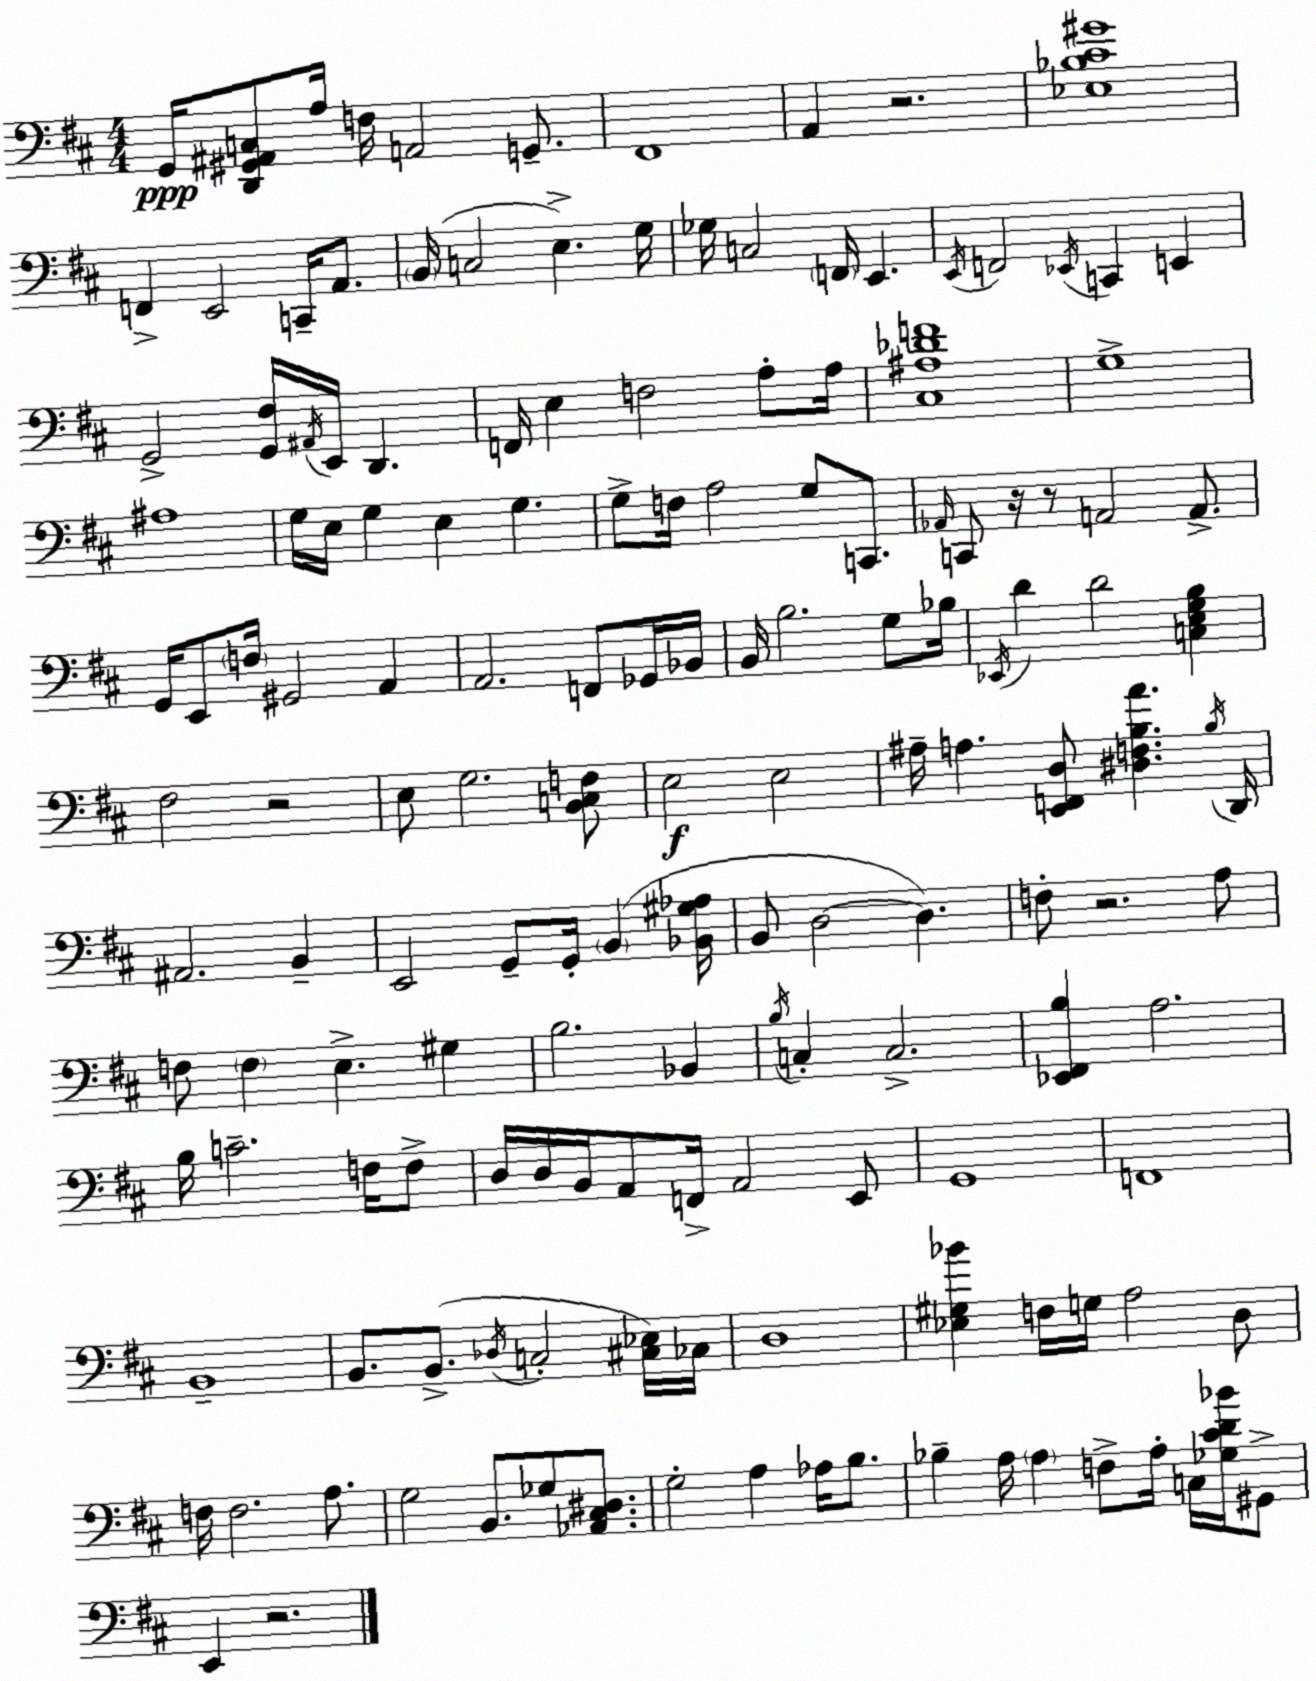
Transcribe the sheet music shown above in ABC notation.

X:1
T:
M:4/4
L:1/8
K:D clef=bass
!ppp!G,,/2 [D,,^G,,^A,,=C,] =A,/2 =F,/2 =A,,4 !tenuto!=G,,3/2 | F,,8 | A,,2 z6 | [_E,_B,C^G]8 |
!accent!=F,,2 E,,4 !tenuto!=C,,/2 A,,3/2 | (B,,/2 =C,4 !accent!E,3) G,/2 | _G,/2 =C,4 =F,,/2 E,,3 | {/E,,/2} =F,,4 {/_E,,/2} =C,,2 =E,,2 |
!accent!G,,4 [G,,F,]/2 {/^A,,/2} E,,/2 D,,3 | =F,,/2 E,2 =F,4 .A, A,/2 | [C,^A,_D=F]8 | !accent!G,8 |
^A,8 | G,/2 E,/2 G,2 E,2 G,3 | !accent!G, =F,/2 A,4 G, =C,,3/2 | {_A,,/2} =C,, z/2 z =A,,4 !accent!=A,,3/2 |
G,,/2 E,, =F,/2 ^G,,4 A,,2 | A,,6 =F,, _G,,/2 _B,,/2 | B,,/2 B,6 G, _B,/2 | {/_E,,/2} D2 D4 [=C,=E,G,B,]2 |
F,4 z4 | E, G,6 [B,,=C,=F,] | !f!E,4 E,4 | !tenuto!^A,/2 =A,3 [E,,=F,,D,] [^D,=F,B,=A]3 {/B,/2} =D,,/2 |
^A,,6 !tenuto!B,,2 | E,,4 !tenuto!G,, .G,,/2 (B,,2 [_B,,^G,_A,]/2 | B,, D,4- D,3) | .=F, z6 A, |
=F, =F,2 !accent!E,3 ^G,2 | B,6 _B,,2 | {/B,/2} .=C,2 !accent!=C,6 | [_E,,F,,B,]2 A,6 |
B,/2 !tenuto!=C6 =F,/2 !accent!=F, | D,/2 D,/2 B,,/2 A,, !accent!=F,,/2 A,,4 E,, | G,,8 | =F,,8 |
!tenuto!B,,8 | B,,3/2 (!accent!B,,3/2 {/_D,/2} .=C,4 [^C,_E,]/2) _C,/2 | D,8 | [_E,^G,_B]2 =F,/2 =G,/2 A,4 D, |
=F,/2 =F,6 A,3/2 | G,4 B,,3/2 _G, [_A,,C,^D,]3/2 | .G,4 A,2 _A,/2 B,3/2 | !tenuto!_B,2 A,/2 A,2 !accent!=F, .A,/2 =C,/2 [_G,^CD_B]/2 !accent!^G,, |
E,,2 z6 |]